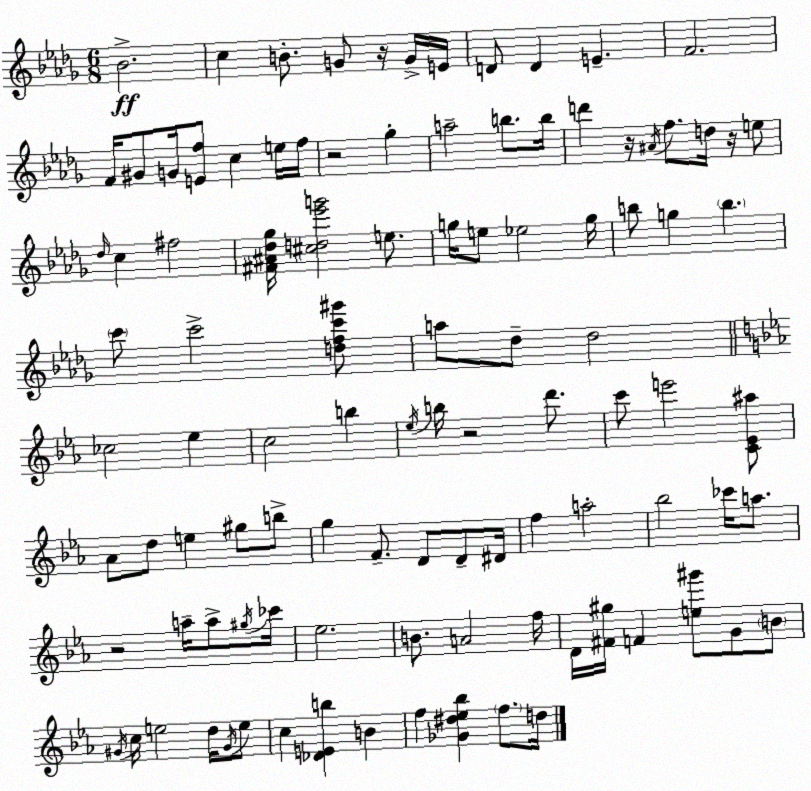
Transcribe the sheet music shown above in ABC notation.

X:1
T:
M:6/8
L:1/8
K:Bbm
!ff!!accent!B6 | c2 .=B3/2 =G z/2 !accent!=G/2 =E/2 | =D =D2 !tenuto!=E3 | F6 |
F/2 ^G =G/2 [=Ef] c2 =e/2 f/2 | z4 .g2 | !tenuto!=a4 =b3/2 =b/2 | =d'2 z/2 {/^A/2} f3/2 =d/2 z/2 =e |
{d/2} c2 ^f4 | [^F^Adg]/2 [^c=de'=g']4 =e3/2 | =g/2 =e _e4 =g/2 | =b =g2 =b3 |
c' !accent!c'4 [=dfc'^g'] | =a !tenuto!d d4 ||
K:Eb
_c4 e2 | c4 =b2 | {/e/2} =b/2 z4 d'3/2 | c' =e'4 [C_E^a] |
A d =e2 ^g !accent!=b | g2 !tenuto!F3/2 D !tenuto!D ^D/2 | f2 .=a4 | b4 _c'/2 =a3/2 |
z4 !tenuto!=a/2 !accent!=a {/^g/2} _c'/2 | e6 | =B3/2 =A4 f/2 | D/2 [^F^g]/2 =F2 [=e^g'] =G =B |
{/^G/2} c/2 =e4 d/2 {/^G/2} =e | c2 [_D=E=b]2 =B2 | f2 [_G^deb]2 f3/2 =d/2 |]